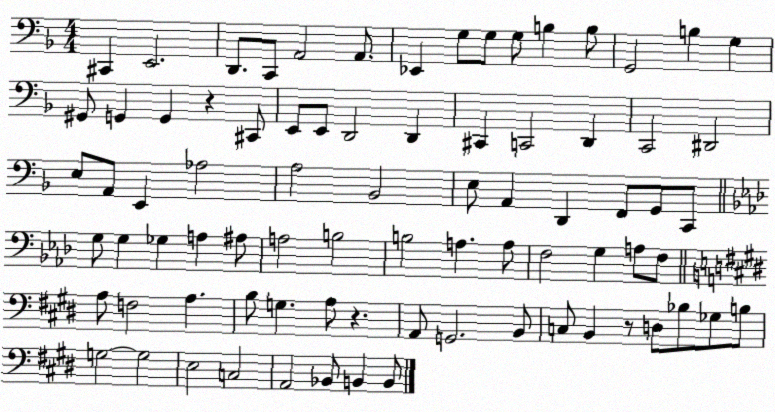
X:1
T:
M:4/4
L:1/8
K:F clef=bass
^C,,2 E,,6 | D,,3/2 C,, A,,4 A,,3/2 | _E,,2 G, G, G, =B,2 =B, | G,,4 =B,2 G,2 |
^G,, =G,,2 =G,,2 z2 ^C,, | E,, E,, D,,4 D,,2 | ^C,,2 =C,,4 D,,2 | C,,4 ^D,,4 |
E, A,, E,,2 _A,4 | A,4 B,,4 | E, A,,2 D,,2 F,, G,, C,, ||
K:Ab clef=bass
G, G,2 _G,2 =A,2 ^A, | =A,4 =B,4 | =B,4 =A,3 =A, | F,4 G,2 =A, F, ||
K:E clef=bass
A, =F,4 A,3 | B, =G,3 A, z3 | A,, =G,,6 B,, | =C, B,,2 z =D, _B, _G, =B, |
=G,4- =G,4 | E,4 =C,4 | A,,4 _B,, =B,,2 =B,, |]